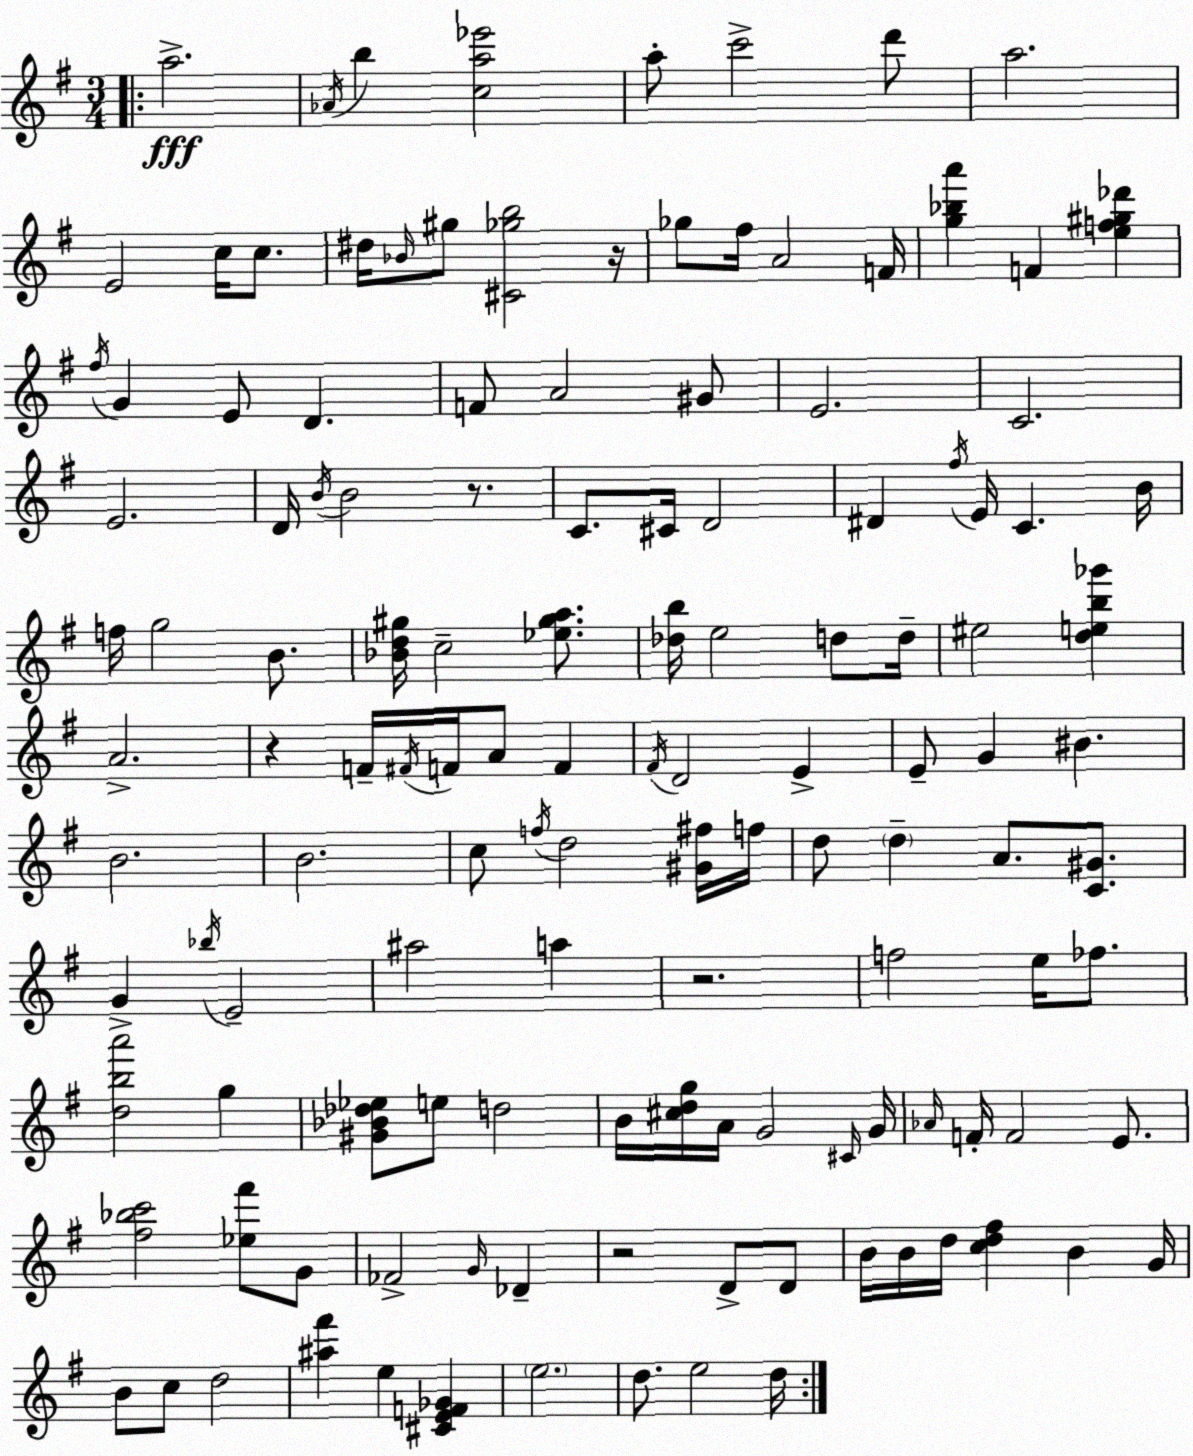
X:1
T:
M:3/4
L:1/8
K:Em
|: !fff!!accent!a6 | {/_A/2} b2 [c=a_e']4 | .a !accent!c'4 d' | a6 |
E4 c/2 c3/2 | ^d/2 {_B/2} ^g [^C_g=b]4 z/2 | _g f/2 A4 =F/2 | [g_ba']2 =F2 [e=f^g_d']2 |
{/f/2} G2 E D3 | =F A4 ^G | E6 | C6 |
E6 | D/2 {/B/2} B4 z3/2 | C3/2 ^C/2 D4 | ^D2 {/f/2} E/2 C3 B/2 |
=f/2 g4 B3/2 | [_Bd^g]/2 !tenuto!c4 [_e^ga]3/2 | [_db]/2 e4 =d !tenuto!=d/2 | ^e4 [d=eb_g']2 |
!accent!A6 | z2 !tenuto!=F/2 {/^F/2} =F/2 A =F2 | {/F/2} D4 !accent!E2 | !tenuto!E G2 ^B3 |
B6 | B6 | c {/=f/2} d4 [^G^f]/2 =f/2 | d !tenuto!d2 A3/2 [C^G]3/2 |
!accent!G2 {/_b/2} !tenuto!E4 | ^a4 =a2 | z6 | =f4 e/2 _f3/2 |
[dba']4 g2 | [^G_B_d_e] =e =d4 | B/2 [^cdg]/2 A/2 G4 {^C/2} G/2 | {_A/2} .=F/2 =F4 E3/2 |
[f_bc']4 [_ef'] G | !accent!_F4 {G/2} !tenuto!_D2 | z4 !accent!D D | B/2 B/2 d/2 [cdf]2 B2 G/2 |
B c d4 | [^af']2 e2 [^CE=F_G]2 | e6 | d3/2 e4 d/2 :|